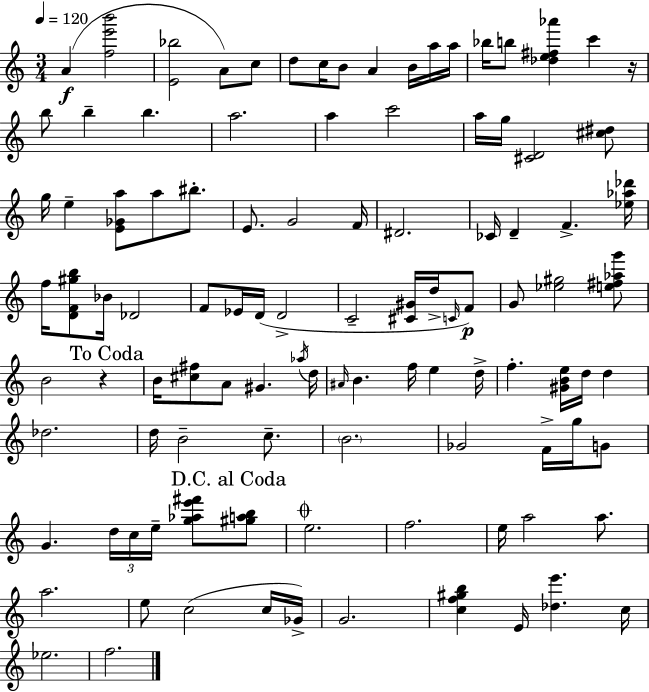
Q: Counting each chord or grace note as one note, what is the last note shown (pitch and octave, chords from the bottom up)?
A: F5